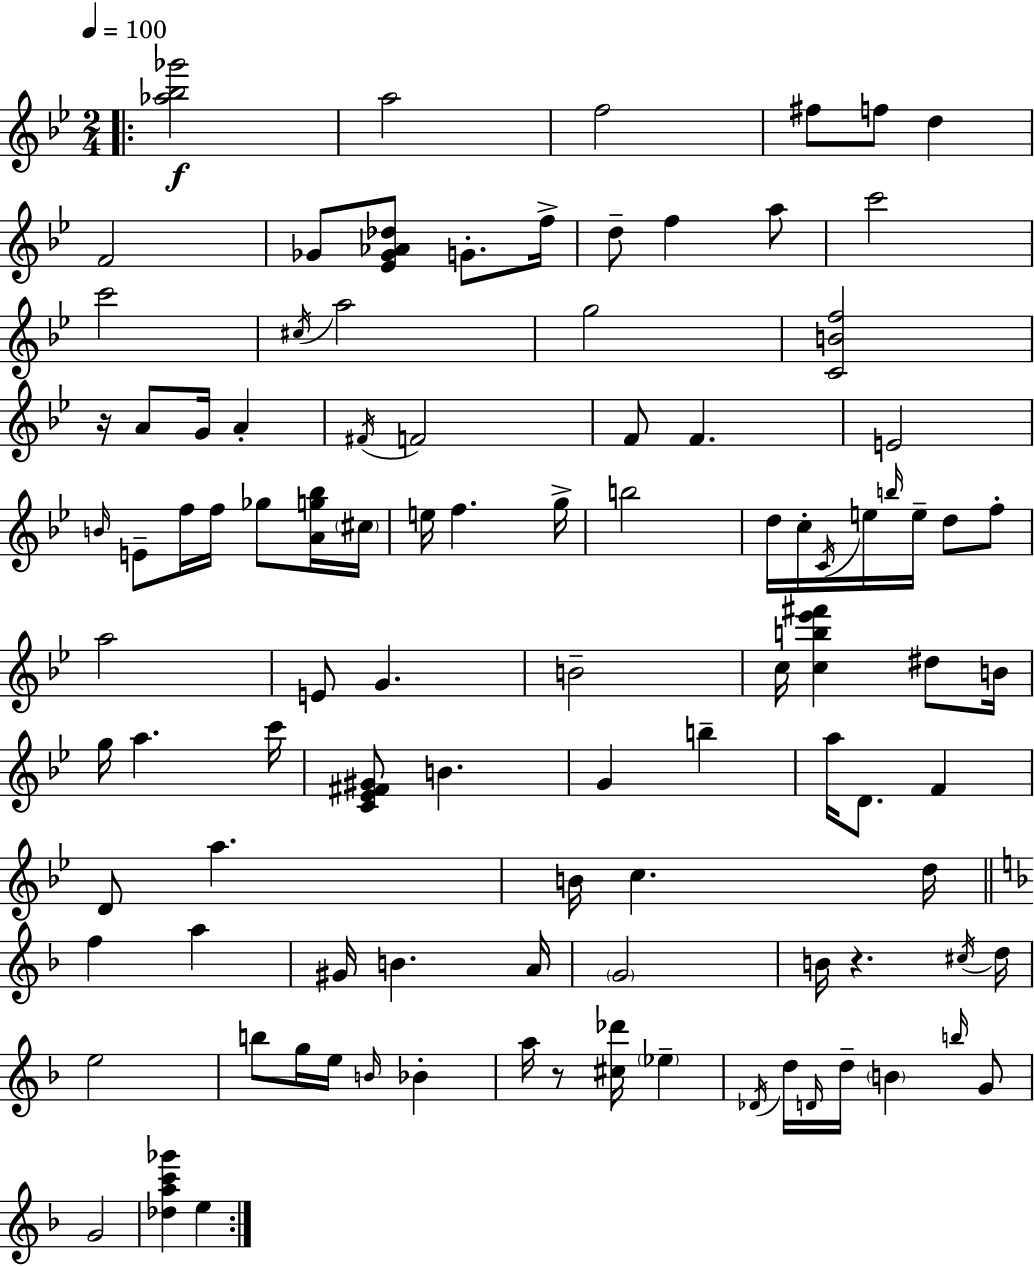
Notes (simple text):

[Ab5,Bb5,Gb6]/h A5/h F5/h F#5/e F5/e D5/q F4/h Gb4/e [Eb4,Gb4,Ab4,Db5]/e G4/e. F5/s D5/e F5/q A5/e C6/h C6/h {C#5/s} A5/h G5/h [C4,B4,F5]/h R/s A4/e G4/s A4/q {F#4/s} F4/h F4/e F4/q. E4/h {B4/s} E4/e F5/s F5/s Gb5/e [A4,G5,Bb5]/s C#5/s E5/s F5/q. G5/s B5/h D5/s C5/s {C4/s} E5/s {B5/s} E5/s D5/e F5/e A5/h E4/e G4/q. B4/h C5/s [C5,B5,Eb6,F#6]/q D#5/e B4/s G5/s A5/q. C6/s [C4,Eb4,F#4,G#4]/e B4/q. G4/q B5/q A5/s D4/e. F4/q D4/e A5/q. B4/s C5/q. D5/s F5/q A5/q G#4/s B4/q. A4/s G4/h B4/s R/q. {C#5/s} D5/s E5/h B5/e G5/s E5/s {B4/s} Bb4/q A5/s R/e [C#5,Db6]/s Eb5/q {Db4/s} D5/s {D4/s} D5/s B4/q {B5/s} G4/e G4/h [Db5,A5,C6,Gb6]/q E5/q